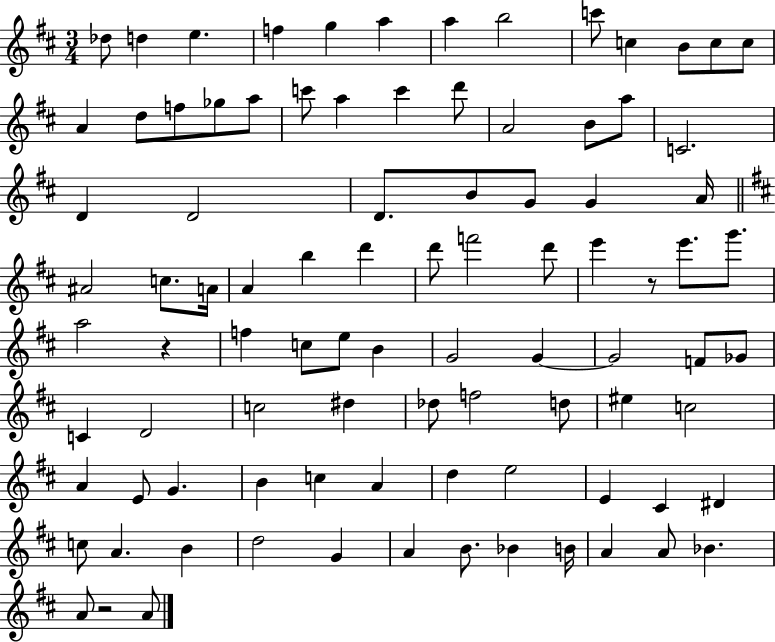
{
  \clef treble
  \numericTimeSignature
  \time 3/4
  \key d \major
  des''8 d''4 e''4. | f''4 g''4 a''4 | a''4 b''2 | c'''8 c''4 b'8 c''8 c''8 | \break a'4 d''8 f''8 ges''8 a''8 | c'''8 a''4 c'''4 d'''8 | a'2 b'8 a''8 | c'2. | \break d'4 d'2 | d'8. b'8 g'8 g'4 a'16 | \bar "||" \break \key b \minor ais'2 c''8. a'16 | a'4 b''4 d'''4 | d'''8 f'''2 d'''8 | e'''4 r8 e'''8. g'''8. | \break a''2 r4 | f''4 c''8 e''8 b'4 | g'2 g'4~ | g'2 f'8 ges'8 | \break c'4 d'2 | c''2 dis''4 | des''8 f''2 d''8 | eis''4 c''2 | \break a'4 e'8 g'4. | b'4 c''4 a'4 | d''4 e''2 | e'4 cis'4 dis'4 | \break c''8 a'4. b'4 | d''2 g'4 | a'4 b'8. bes'4 b'16 | a'4 a'8 bes'4. | \break a'8 r2 a'8 | \bar "|."
}